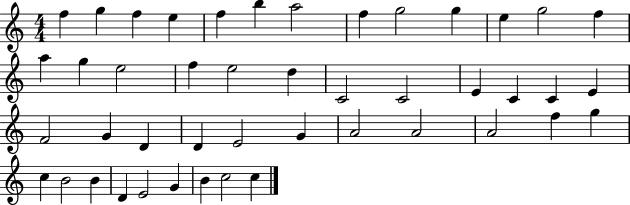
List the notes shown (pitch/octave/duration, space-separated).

F5/q G5/q F5/q E5/q F5/q B5/q A5/h F5/q G5/h G5/q E5/q G5/h F5/q A5/q G5/q E5/h F5/q E5/h D5/q C4/h C4/h E4/q C4/q C4/q E4/q F4/h G4/q D4/q D4/q E4/h G4/q A4/h A4/h A4/h F5/q G5/q C5/q B4/h B4/q D4/q E4/h G4/q B4/q C5/h C5/q